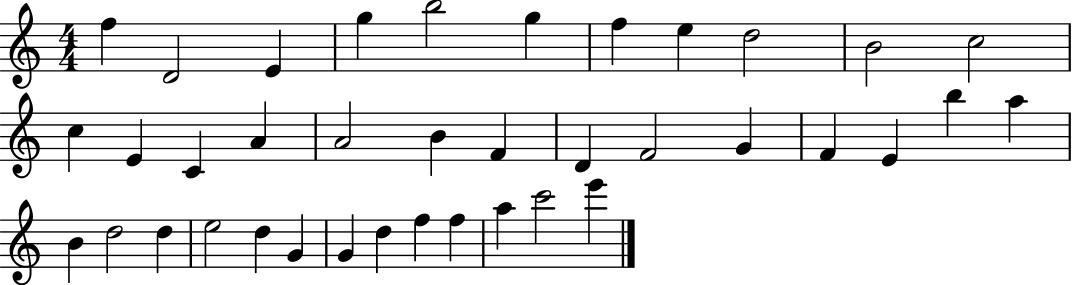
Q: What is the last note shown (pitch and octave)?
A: E6